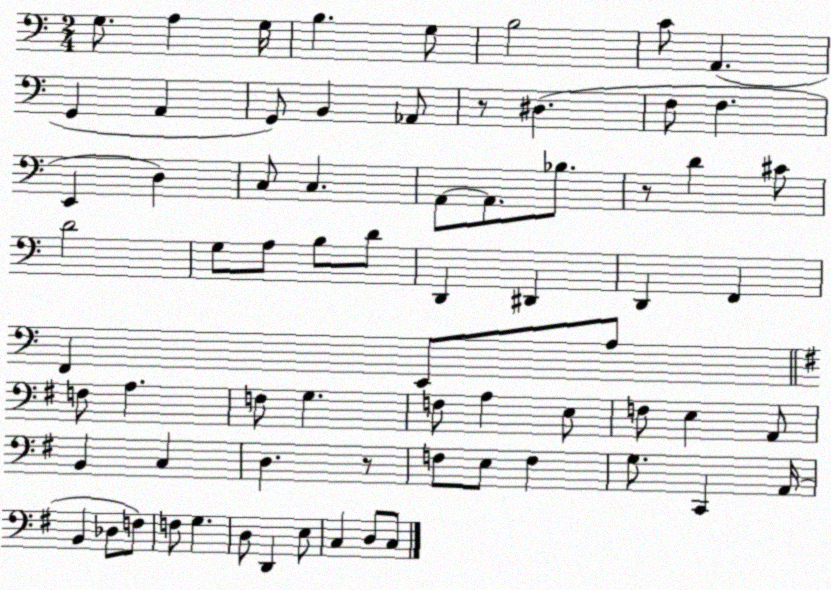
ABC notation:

X:1
T:
M:2/4
L:1/8
K:C clef=bass
G,3/2 A,2 G,/2 | B,3 G, | B,4 | C (A,,3 |
G,,2 A,,2 | G,,) B,,2 _A,, | z (^D,3 | F, F,3 |
E,,2 D,2) | C, C,3 | A,,- A,,3/2 _B,3/2 | z D2 ^C |
D4 | G, A, B, D | D,,2 ^D,,2 | D,,2 F,,2 |
F,,2 E,, A, ||
K:G clef=bass
=F, A,3 | =F, G,3 | =F, A,2 E, | =F, E,2 A,, |
B,,2 C,2 | D,3 z | =F, E, =F,2 | G,3/2 C,,2 (A,,/2 |
B,,2 _D, =F,) | =F, G,3 | D, D,,2 E, | C,2 D, C, |]